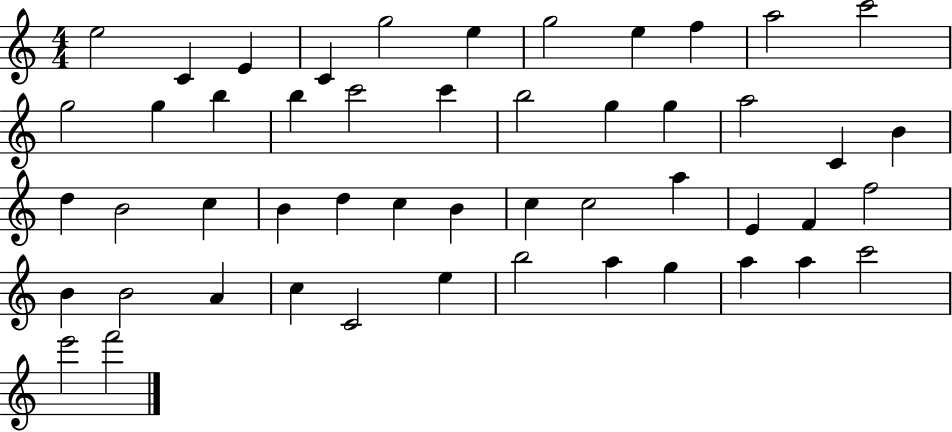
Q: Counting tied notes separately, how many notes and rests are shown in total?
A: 50